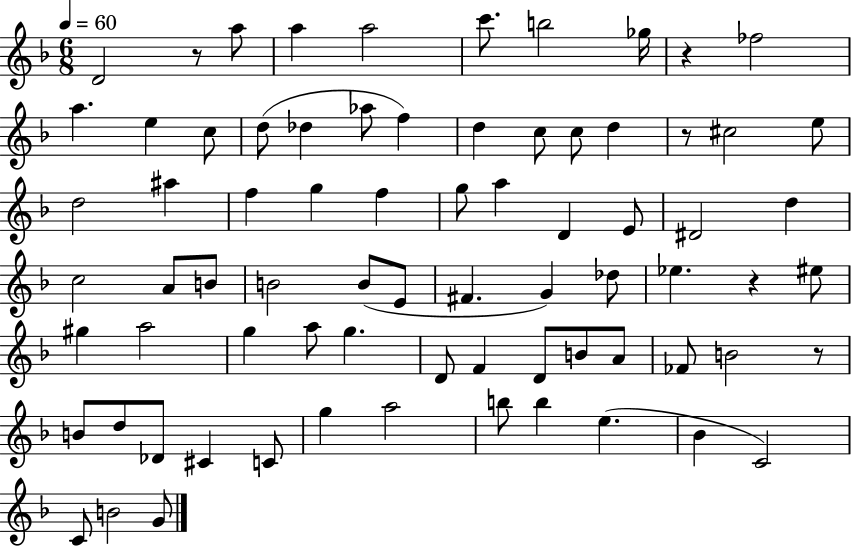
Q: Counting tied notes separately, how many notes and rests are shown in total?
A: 75